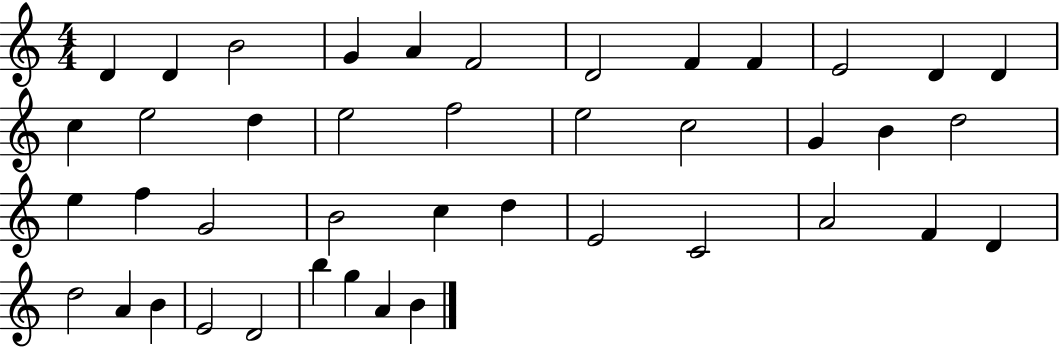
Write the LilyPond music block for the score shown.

{
  \clef treble
  \numericTimeSignature
  \time 4/4
  \key c \major
  d'4 d'4 b'2 | g'4 a'4 f'2 | d'2 f'4 f'4 | e'2 d'4 d'4 | \break c''4 e''2 d''4 | e''2 f''2 | e''2 c''2 | g'4 b'4 d''2 | \break e''4 f''4 g'2 | b'2 c''4 d''4 | e'2 c'2 | a'2 f'4 d'4 | \break d''2 a'4 b'4 | e'2 d'2 | b''4 g''4 a'4 b'4 | \bar "|."
}